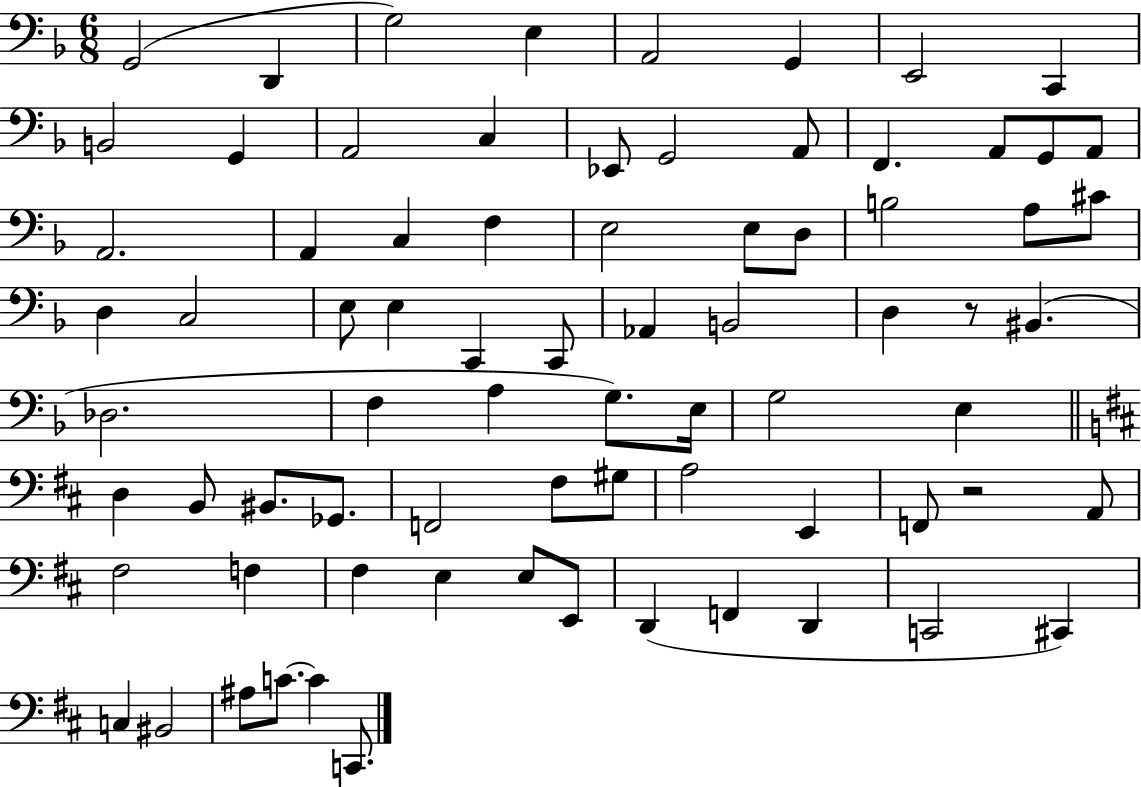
{
  \clef bass
  \numericTimeSignature
  \time 6/8
  \key f \major
  g,2( d,4 | g2) e4 | a,2 g,4 | e,2 c,4 | \break b,2 g,4 | a,2 c4 | ees,8 g,2 a,8 | f,4. a,8 g,8 a,8 | \break a,2. | a,4 c4 f4 | e2 e8 d8 | b2 a8 cis'8 | \break d4 c2 | e8 e4 c,4 c,8 | aes,4 b,2 | d4 r8 bis,4.( | \break des2. | f4 a4 g8.) e16 | g2 e4 | \bar "||" \break \key b \minor d4 b,8 bis,8. ges,8. | f,2 fis8 gis8 | a2 e,4 | f,8 r2 a,8 | \break fis2 f4 | fis4 e4 e8 e,8 | d,4( f,4 d,4 | c,2 cis,4) | \break c4 bis,2 | ais8 c'8.~ c'4 c,8. | \bar "|."
}